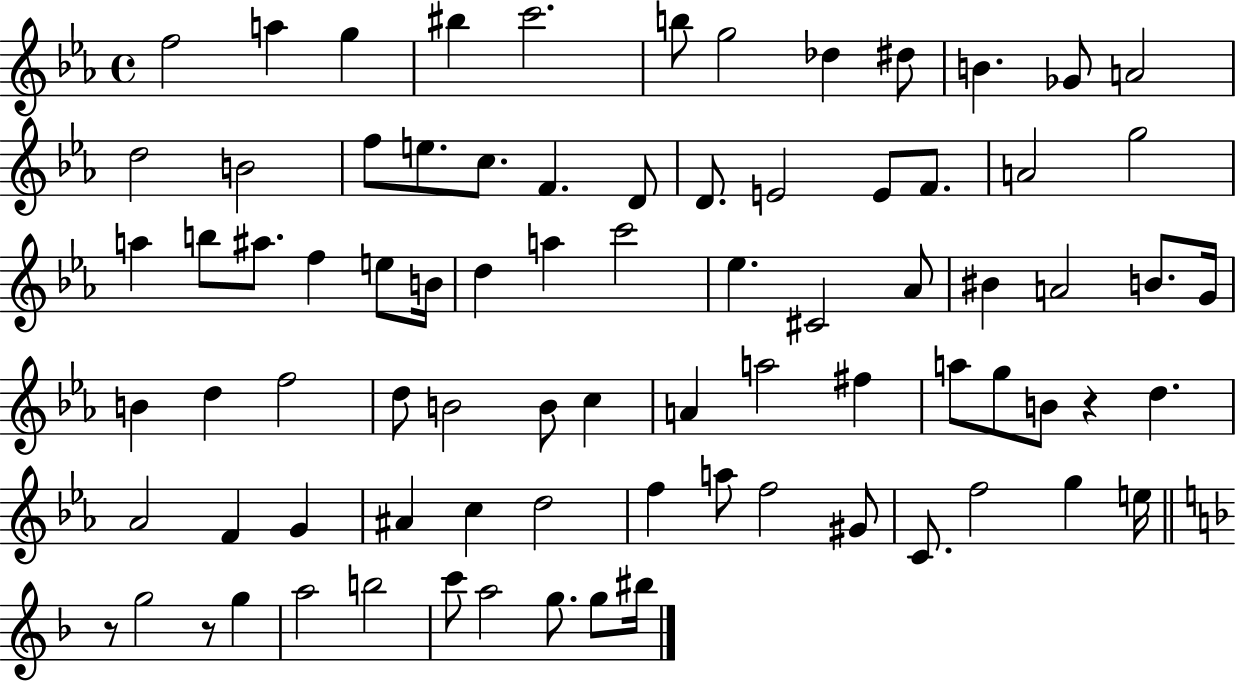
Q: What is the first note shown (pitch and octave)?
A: F5